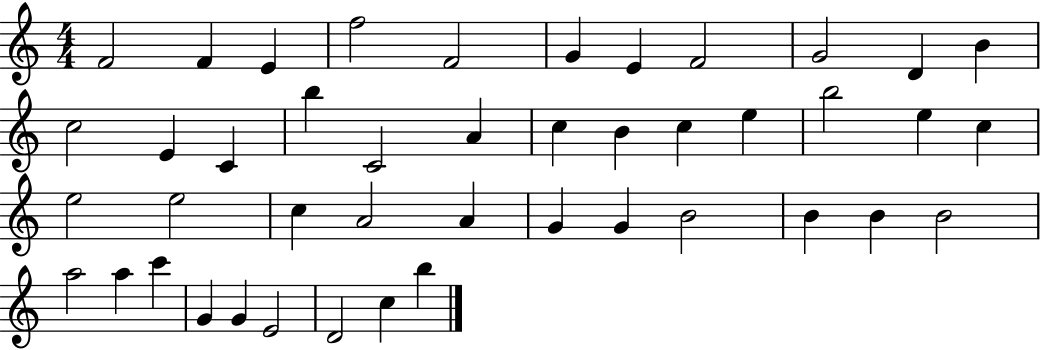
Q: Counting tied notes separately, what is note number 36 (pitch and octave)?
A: A5